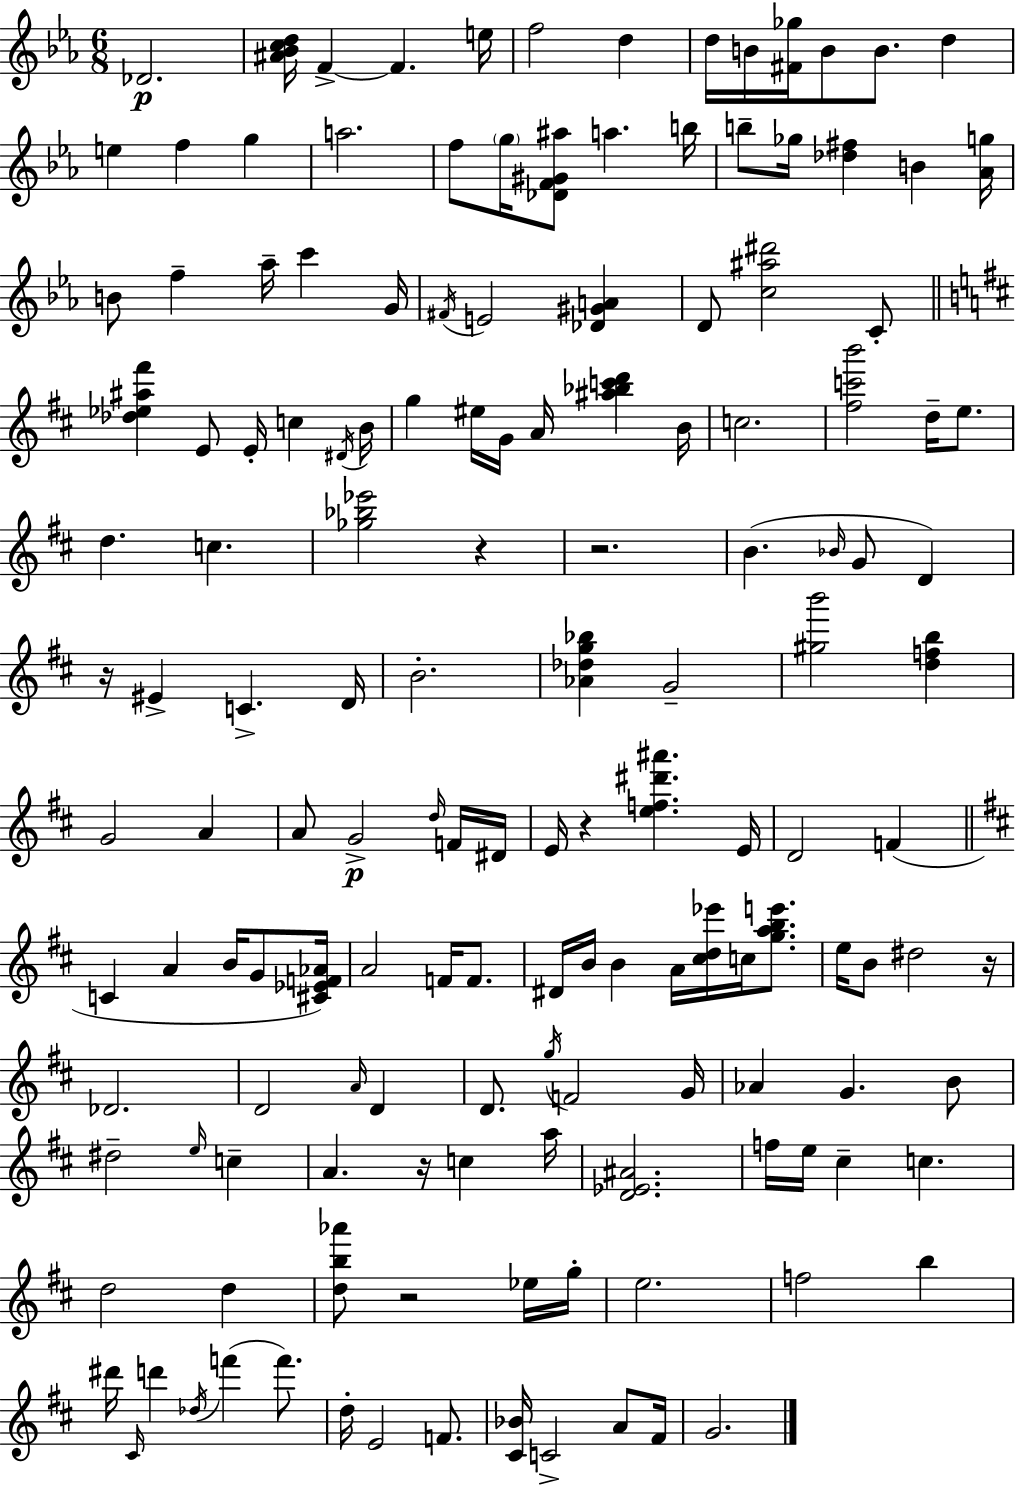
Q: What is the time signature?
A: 6/8